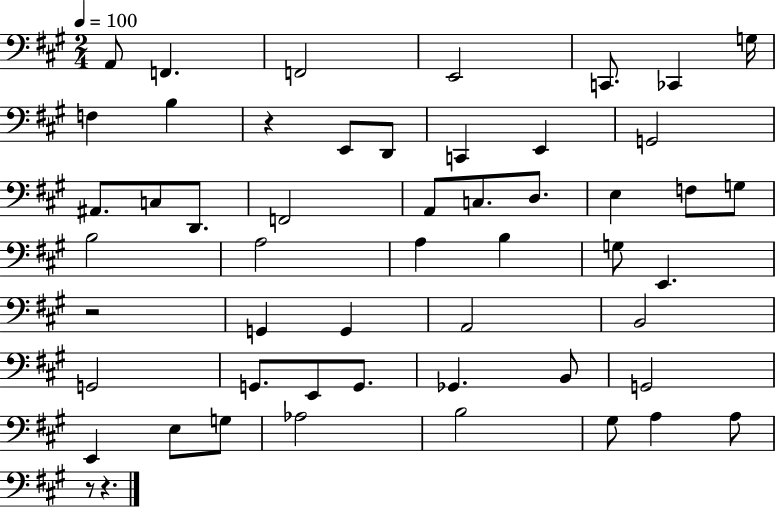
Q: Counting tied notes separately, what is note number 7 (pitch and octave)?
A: G3